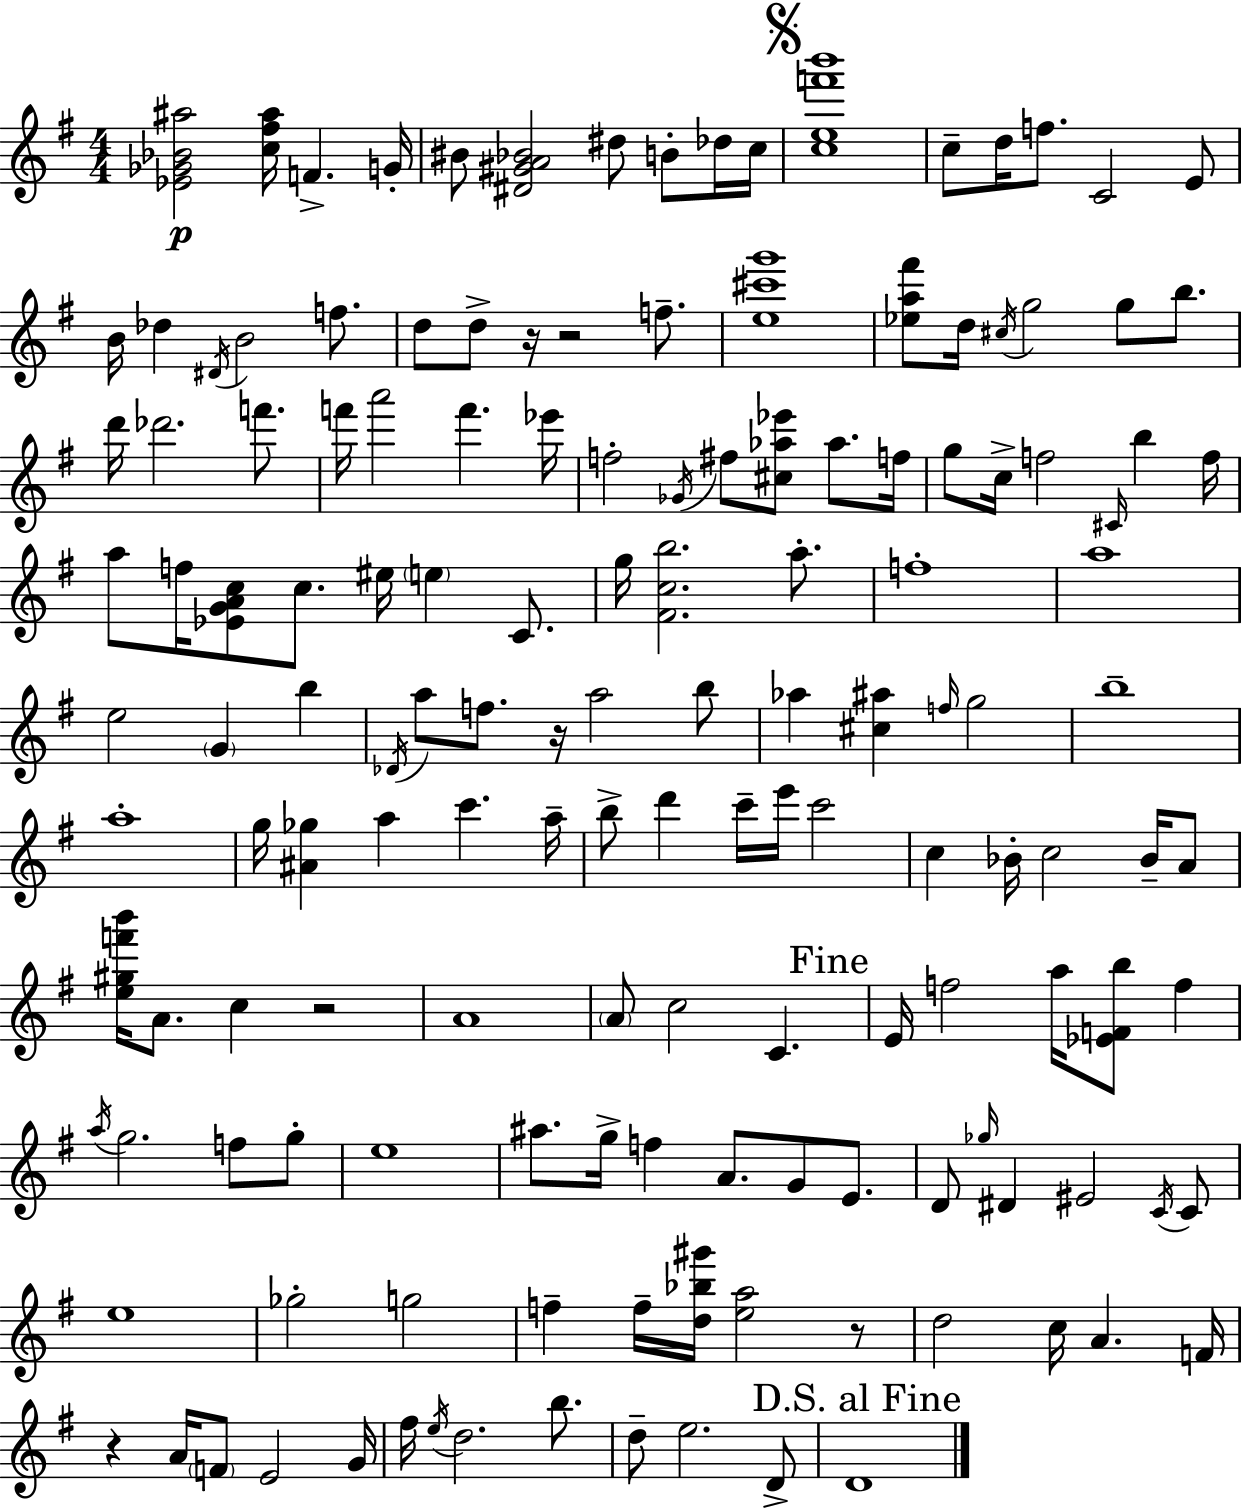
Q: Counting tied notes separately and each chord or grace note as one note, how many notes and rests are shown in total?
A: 149